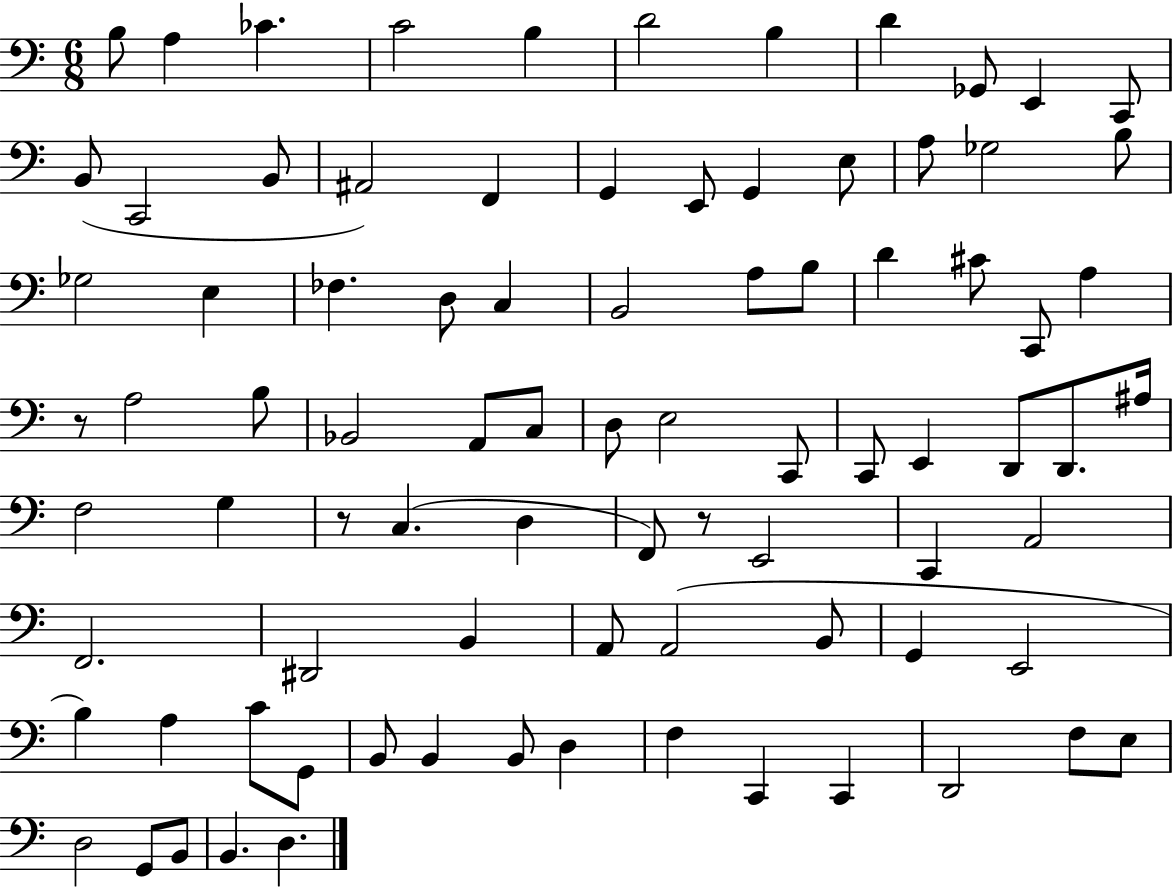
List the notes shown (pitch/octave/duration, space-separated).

B3/e A3/q Cb4/q. C4/h B3/q D4/h B3/q D4/q Gb2/e E2/q C2/e B2/e C2/h B2/e A#2/h F2/q G2/q E2/e G2/q E3/e A3/e Gb3/h B3/e Gb3/h E3/q Fb3/q. D3/e C3/q B2/h A3/e B3/e D4/q C#4/e C2/e A3/q R/e A3/h B3/e Bb2/h A2/e C3/e D3/e E3/h C2/e C2/e E2/q D2/e D2/e. A#3/s F3/h G3/q R/e C3/q. D3/q F2/e R/e E2/h C2/q A2/h F2/h. D#2/h B2/q A2/e A2/h B2/e G2/q E2/h B3/q A3/q C4/e G2/e B2/e B2/q B2/e D3/q F3/q C2/q C2/q D2/h F3/e E3/e D3/h G2/e B2/e B2/q. D3/q.